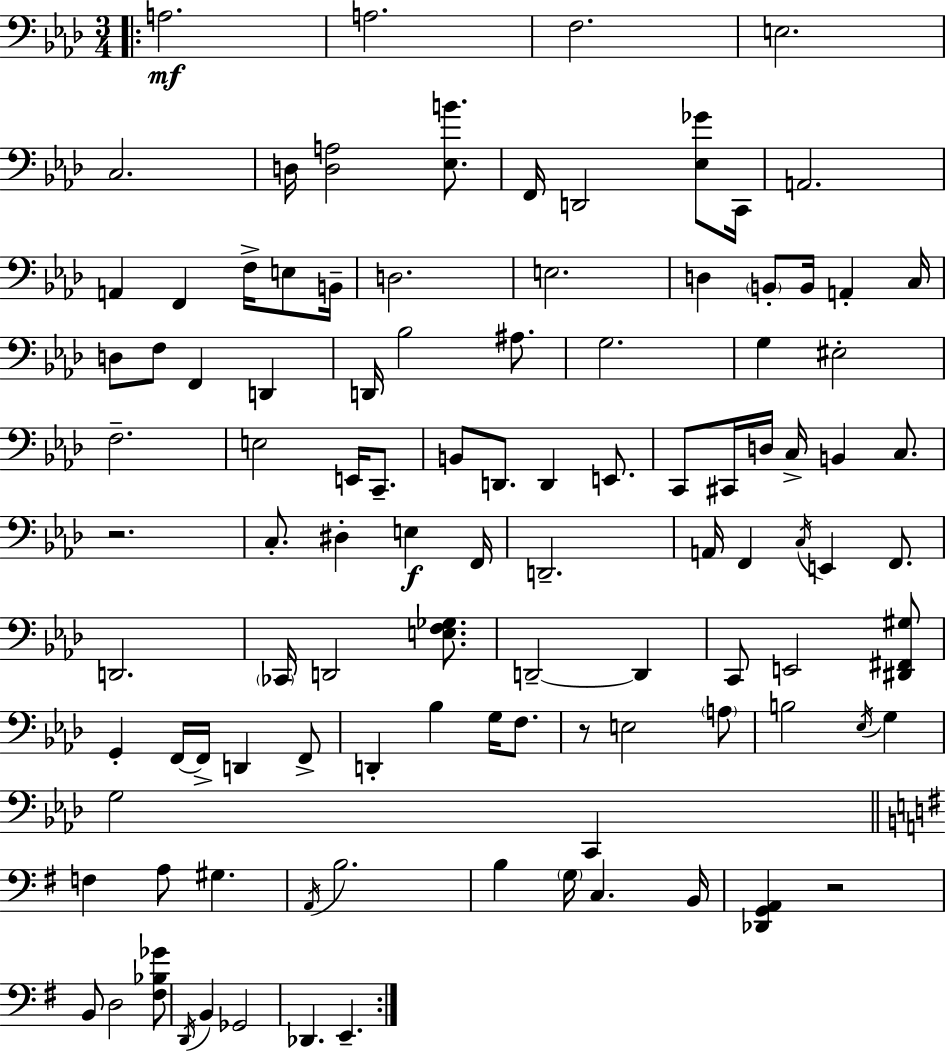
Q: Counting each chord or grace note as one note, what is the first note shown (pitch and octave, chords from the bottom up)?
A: A3